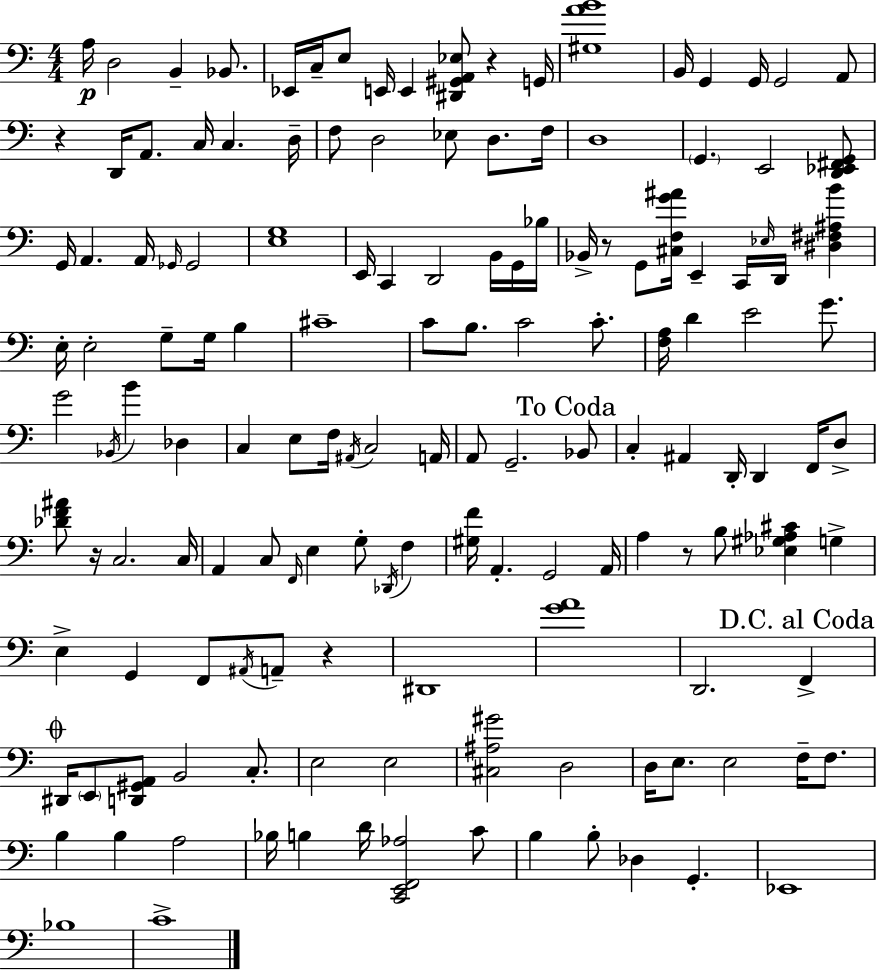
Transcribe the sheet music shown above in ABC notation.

X:1
T:
M:4/4
L:1/8
K:Am clef=bass
!p!A,/2 D,4 !tenuto!B,,2 _B,,3/2 | _E,,/2 !tenuto!C,/2 =E, =E,,/2 =E,,2 [^D,,^G,,A,,_E,] z2 =G,,/2 | [^G,AB]8 | B,,/2 G,,2 G,,/2 G,,4 A,, |
z2 D,,/2 A,,3/2 C,/2 C,3 !tenuto!D,/2 | F, D,4 _E, D,3/2 F,/2 | D,8 | G,,3 E,,4 [D,,_E,,^F,,G,,] |
G,,/2 A,,3 A,,/2 {_G,,/2} _G,,4 | [E,G,]8 | E,,/2 C,,2 D,,4 B,,/2 G,,/2 _B,/2 | !accent!_B,,/2 z G,, [^C,F,G^A]/2 !tenuto!E,,2 =C,,/2 {_E,/2} D,,/2 [^D,^F,^A,=B]2 |
.E,/2 .E,4 !tenuto!G, G,/2 B,2 | !tenuto!^C8 | C B,3/2 C4 .C3/2 | [F,A,]/2 D2 E4 G3/2 |
G4 {/_B,,/2} =B2 _D,2 | C,2 E, F,/2 {/^A,,/2} C,4 =A,,/2 | A,, !tenuto!G,,6 _B,, "^To Coda"| .C,2 ^A,,2 .D,,/2 D,,2 F,,/2 !accent!D, |
[_DF^A] z/2 C,6 C,/2 | A,,2 C, {F,,/2} E,2 .G, {/_D,,/2} F,2 | [^G,F]/2 .A,,3 =G,,4 A,,/2 | A,2 z B, [_E,^G,_A,^C]2 !accent!=G,2 |
!accent!E,2 G,,2 F,, {/^A,,/2} !tenuto!=A,, z2 | ^D,,8 | [GA]8 | D,,6 !accent!F,,2 "^D.C. al Coda"|
!coda!^D,,/2 E,, [=D,,^G,,A,,] B,,4 .C,3/2 | E,4 E,4 | [^C,^A,^G]4 D,4 | D,/2 E,3/2 E,4 !tenuto!F,/2 F,3/2 |
B,2 B,2 A,4 | _B,/2 =B,2 D/2 [C,,E,,F,,_A,]4 C | B,2 .B, _D,2 .G,,3 | _E,,8 |
_B,8 | !accent!C8 |]